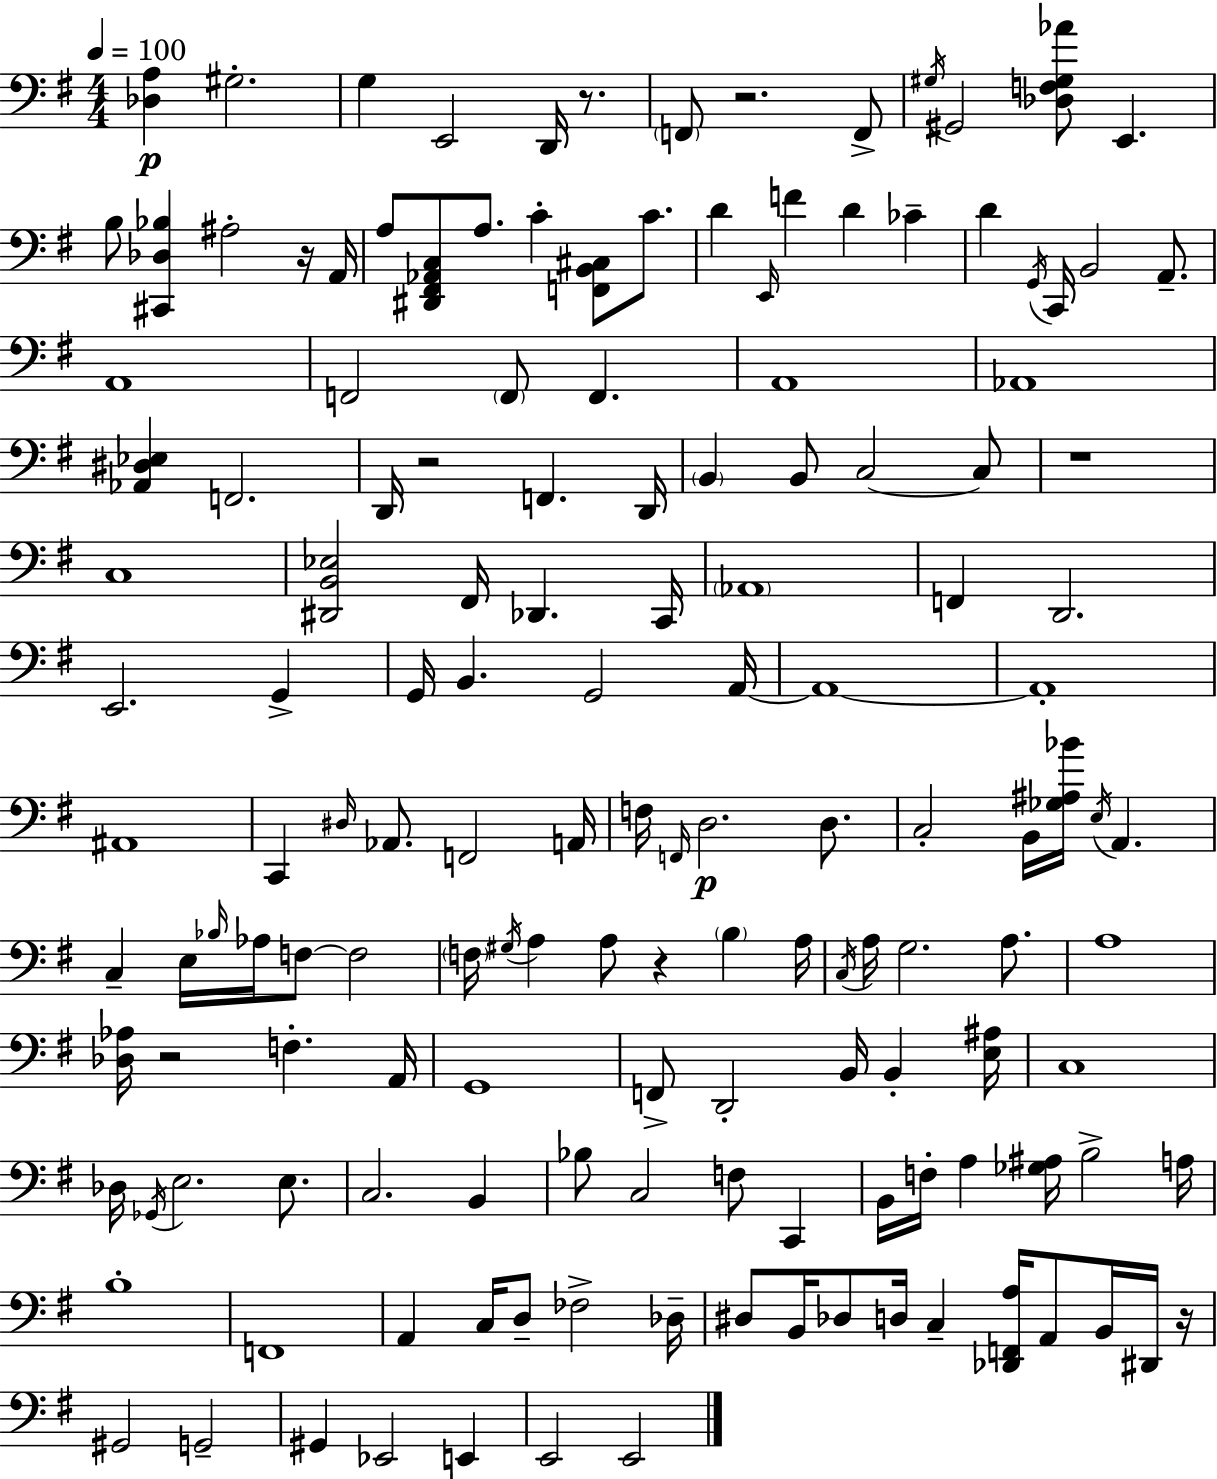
[Db3,A3]/q G#3/h. G3/q E2/h D2/s R/e. F2/e R/h. F2/e {G#3/s} G#2/h [Db3,F3,G#3,Ab4]/e E2/q. B3/e [C#2,Db3,Bb3]/q A#3/h R/s A2/s A3/e [D#2,F#2,Ab2,C3]/e A3/e. C4/q [F2,B2,C#3]/e C4/e. D4/q {E2/s} F4/q D4/q Cb4/q D4/q {G2/s} C2/s B2/h A2/e. A2/w F2/h F2/e F2/q. A2/w Ab2/w [Ab2,D#3,Eb3]/q F2/h. D2/s R/h F2/q. D2/s B2/q B2/e C3/h C3/e R/w C3/w [D#2,B2,Eb3]/h F#2/s Db2/q. C2/s Ab2/w F2/q D2/h. E2/h. G2/q G2/s B2/q. G2/h A2/s A2/w A2/w A#2/w C2/q {D#3/s} Ab2/e. F2/h A2/s F3/s {F2/s} D3/h. D3/e. C3/h B2/s [Gb3,A#3,Bb4]/s {E3/s} A2/q. C3/q E3/s {Bb3/s} Ab3/s F3/e F3/h F3/s {G#3/s} A3/q A3/e R/q B3/q A3/s {C3/s} A3/s G3/h. A3/e. A3/w [Db3,Ab3]/s R/h F3/q. A2/s G2/w F2/e D2/h B2/s B2/q [E3,A#3]/s C3/w Db3/s {Gb2/s} E3/h. E3/e. C3/h. B2/q Bb3/e C3/h F3/e C2/q B2/s F3/s A3/q [Gb3,A#3]/s B3/h A3/s B3/w F2/w A2/q C3/s D3/e Fb3/h Db3/s D#3/e B2/s Db3/e D3/s C3/q [Db2,F2,A3]/s A2/e B2/s D#2/s R/s G#2/h G2/h G#2/q Eb2/h E2/q E2/h E2/h